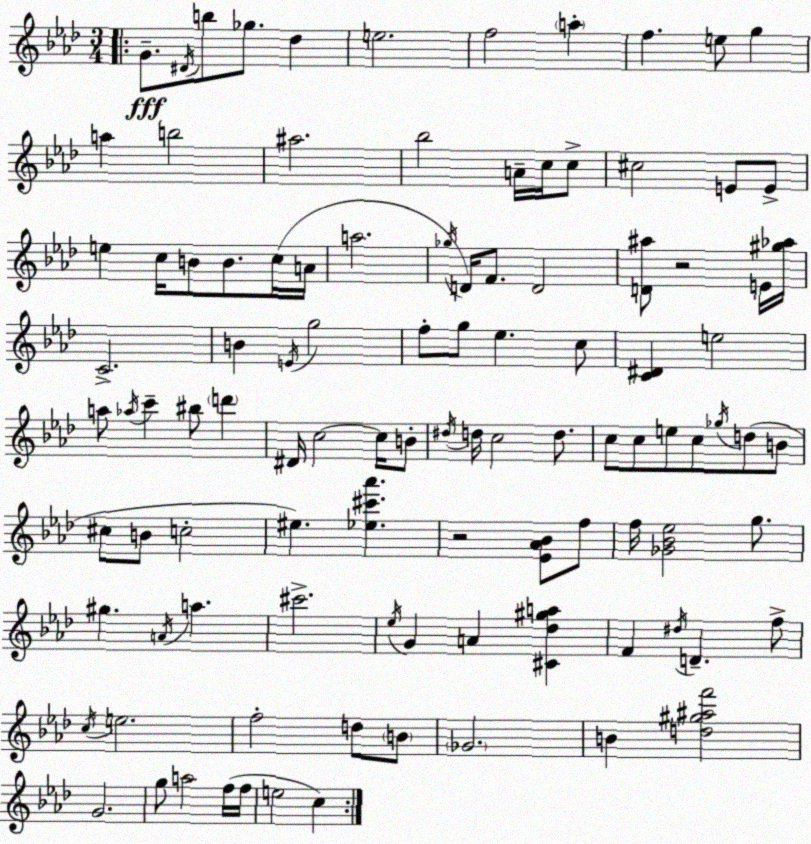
X:1
T:
M:3/4
L:1/8
K:Fm
|: !fff!!tenuto!G3/2 {/^D/2} =b _g3/2 _d2 | =e6 | f4 .=a2 | f3 =e g2 |
=a2 =b4 | ^a6 | b4 !tenuto!=A/2 c/2 !accent!c | ^c4 =E !accent!=E |
=e2 c/2 =B =B3/2 (c/2 =A/2 | =a6 | {/_g/2} =D/2) F3/2 =D4 | [=D^a] z4 =E/2 [^g_a]/2 |
!accent!C6 | =B2 {/=E/2} g4 | .f g e3 c | [C^D]2 =e4 |
=a {/_a/2} !tenuto!c'2 ^b =d'2 | ^D/2 c4- c/2 .=B | {/^d/2} =d/2 c4 =d3/2 | c c =e c {/_g/2} (=d =B |
^c =B .=c4 | ^e3) [_e^c'a']3 | z4 [EAB] f | f/2 [_GBe]4 =g3/2 |
^g3 {/=A/2} =a3 | !accent!^c'6 | {/e/2} G2 =A2 [^Cd^g=a]2 | F2 {/^d/2} !tenuto!=D3 !accent!f |
{/c/2} =e6 | .f4 =d =B | _G6 | =B2 [=d^g^af']4 |
G6 | g =a4 (f/2 f/2 | =e4 c2) :|